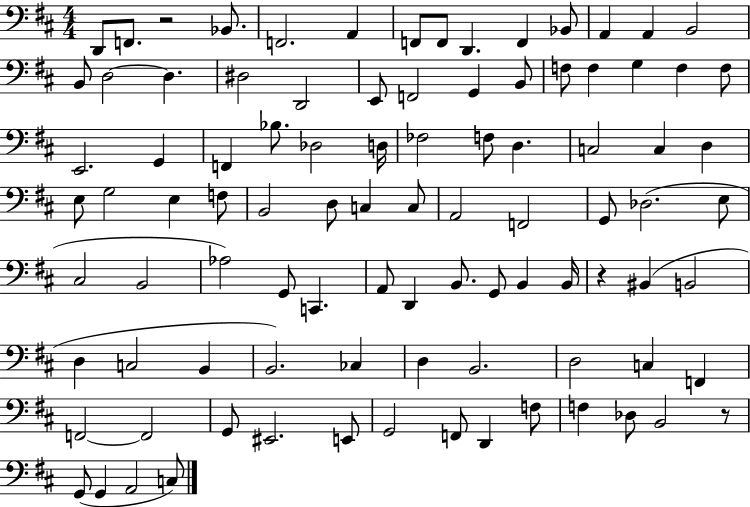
D2/e F2/e. R/h Bb2/e. F2/h. A2/q F2/e F2/e D2/q. F2/q Bb2/e A2/q A2/q B2/h B2/e D3/h D3/q. D#3/h D2/h E2/e F2/h G2/q B2/e F3/e F3/q G3/q F3/q F3/e E2/h. G2/q F2/q Bb3/e. Db3/h D3/s Fb3/h F3/e D3/q. C3/h C3/q D3/q E3/e G3/h E3/q F3/e B2/h D3/e C3/q C3/e A2/h F2/h G2/e Db3/h. E3/e C#3/h B2/h Ab3/h G2/e C2/q. A2/e D2/q B2/e. G2/e B2/q B2/s R/q B#2/q B2/h D3/q C3/h B2/q B2/h. Cb3/q D3/q B2/h. D3/h C3/q F2/q F2/h F2/h G2/e E#2/h. E2/e G2/h F2/e D2/q F3/e F3/q Db3/e B2/h R/e G2/e G2/q A2/h C3/e